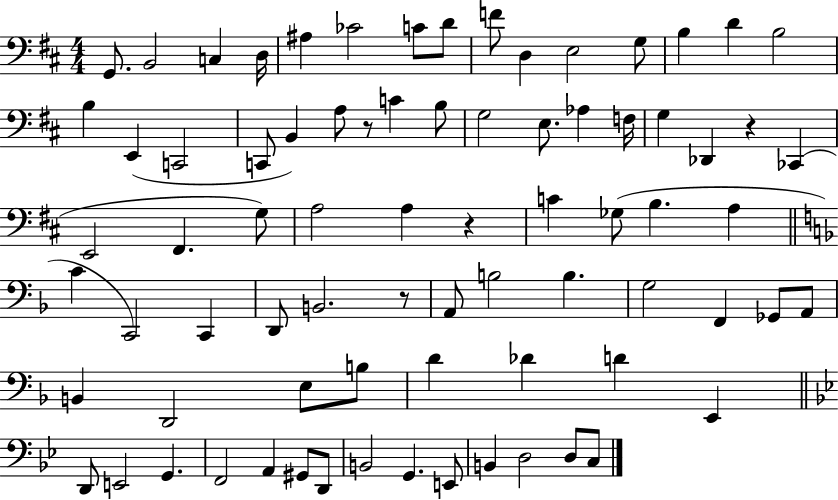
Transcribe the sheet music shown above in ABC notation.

X:1
T:
M:4/4
L:1/8
K:D clef=bass
G,,3/2 B,,4 =C,2 D,/2 | ^A,2 _C4 =C D | =F D,2 E,4 G, | B,2 D2 B,4 |
B,2 (E,,2 =C,,4 | =C,, B,,2) A, z =C2 B, | G,4 E,3/2 _A,2 =F,/2 | G,2 _D,,2 z2 (_C,,2 |
E,,4 F,,3 G,) | A,4 A,2 z2 | =C2 (_G, B,3 A,2 ||
K:F clef=bass
C2 C,,4) C,,2 | D,, =B,,6 z | A,, =B,4 =B,3 | G,4 F,,2 _G,, A,, |
=B,,2 D,,4 E, =B, | D2 _D2 =D2 E,,2 ||
K:Bb clef=bass
D,, =E,,4 G,,3 | F,,4 A,,2 ^G,, D,, | =B,,4 G,,3 =E,, | =B,,2 D,4 D, C, |]